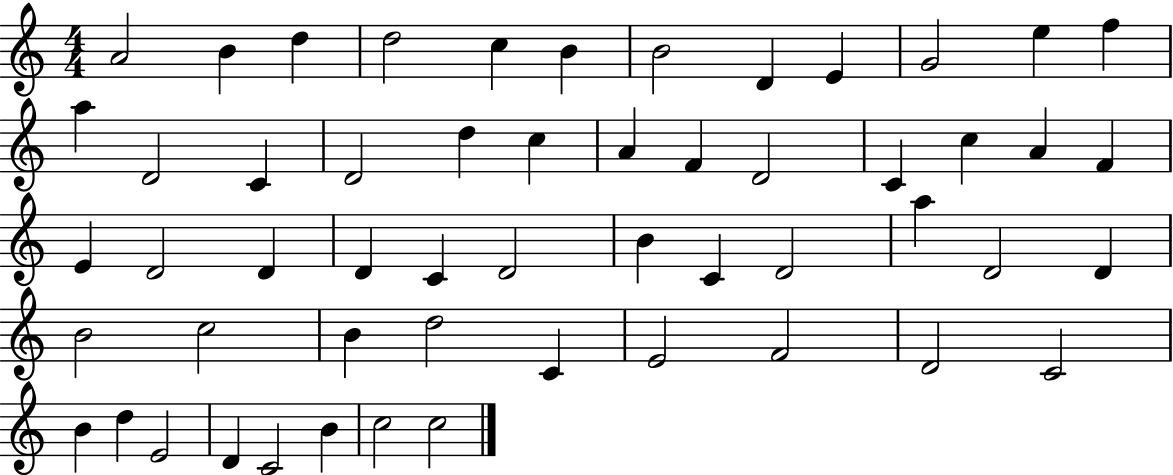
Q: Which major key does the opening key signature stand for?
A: C major